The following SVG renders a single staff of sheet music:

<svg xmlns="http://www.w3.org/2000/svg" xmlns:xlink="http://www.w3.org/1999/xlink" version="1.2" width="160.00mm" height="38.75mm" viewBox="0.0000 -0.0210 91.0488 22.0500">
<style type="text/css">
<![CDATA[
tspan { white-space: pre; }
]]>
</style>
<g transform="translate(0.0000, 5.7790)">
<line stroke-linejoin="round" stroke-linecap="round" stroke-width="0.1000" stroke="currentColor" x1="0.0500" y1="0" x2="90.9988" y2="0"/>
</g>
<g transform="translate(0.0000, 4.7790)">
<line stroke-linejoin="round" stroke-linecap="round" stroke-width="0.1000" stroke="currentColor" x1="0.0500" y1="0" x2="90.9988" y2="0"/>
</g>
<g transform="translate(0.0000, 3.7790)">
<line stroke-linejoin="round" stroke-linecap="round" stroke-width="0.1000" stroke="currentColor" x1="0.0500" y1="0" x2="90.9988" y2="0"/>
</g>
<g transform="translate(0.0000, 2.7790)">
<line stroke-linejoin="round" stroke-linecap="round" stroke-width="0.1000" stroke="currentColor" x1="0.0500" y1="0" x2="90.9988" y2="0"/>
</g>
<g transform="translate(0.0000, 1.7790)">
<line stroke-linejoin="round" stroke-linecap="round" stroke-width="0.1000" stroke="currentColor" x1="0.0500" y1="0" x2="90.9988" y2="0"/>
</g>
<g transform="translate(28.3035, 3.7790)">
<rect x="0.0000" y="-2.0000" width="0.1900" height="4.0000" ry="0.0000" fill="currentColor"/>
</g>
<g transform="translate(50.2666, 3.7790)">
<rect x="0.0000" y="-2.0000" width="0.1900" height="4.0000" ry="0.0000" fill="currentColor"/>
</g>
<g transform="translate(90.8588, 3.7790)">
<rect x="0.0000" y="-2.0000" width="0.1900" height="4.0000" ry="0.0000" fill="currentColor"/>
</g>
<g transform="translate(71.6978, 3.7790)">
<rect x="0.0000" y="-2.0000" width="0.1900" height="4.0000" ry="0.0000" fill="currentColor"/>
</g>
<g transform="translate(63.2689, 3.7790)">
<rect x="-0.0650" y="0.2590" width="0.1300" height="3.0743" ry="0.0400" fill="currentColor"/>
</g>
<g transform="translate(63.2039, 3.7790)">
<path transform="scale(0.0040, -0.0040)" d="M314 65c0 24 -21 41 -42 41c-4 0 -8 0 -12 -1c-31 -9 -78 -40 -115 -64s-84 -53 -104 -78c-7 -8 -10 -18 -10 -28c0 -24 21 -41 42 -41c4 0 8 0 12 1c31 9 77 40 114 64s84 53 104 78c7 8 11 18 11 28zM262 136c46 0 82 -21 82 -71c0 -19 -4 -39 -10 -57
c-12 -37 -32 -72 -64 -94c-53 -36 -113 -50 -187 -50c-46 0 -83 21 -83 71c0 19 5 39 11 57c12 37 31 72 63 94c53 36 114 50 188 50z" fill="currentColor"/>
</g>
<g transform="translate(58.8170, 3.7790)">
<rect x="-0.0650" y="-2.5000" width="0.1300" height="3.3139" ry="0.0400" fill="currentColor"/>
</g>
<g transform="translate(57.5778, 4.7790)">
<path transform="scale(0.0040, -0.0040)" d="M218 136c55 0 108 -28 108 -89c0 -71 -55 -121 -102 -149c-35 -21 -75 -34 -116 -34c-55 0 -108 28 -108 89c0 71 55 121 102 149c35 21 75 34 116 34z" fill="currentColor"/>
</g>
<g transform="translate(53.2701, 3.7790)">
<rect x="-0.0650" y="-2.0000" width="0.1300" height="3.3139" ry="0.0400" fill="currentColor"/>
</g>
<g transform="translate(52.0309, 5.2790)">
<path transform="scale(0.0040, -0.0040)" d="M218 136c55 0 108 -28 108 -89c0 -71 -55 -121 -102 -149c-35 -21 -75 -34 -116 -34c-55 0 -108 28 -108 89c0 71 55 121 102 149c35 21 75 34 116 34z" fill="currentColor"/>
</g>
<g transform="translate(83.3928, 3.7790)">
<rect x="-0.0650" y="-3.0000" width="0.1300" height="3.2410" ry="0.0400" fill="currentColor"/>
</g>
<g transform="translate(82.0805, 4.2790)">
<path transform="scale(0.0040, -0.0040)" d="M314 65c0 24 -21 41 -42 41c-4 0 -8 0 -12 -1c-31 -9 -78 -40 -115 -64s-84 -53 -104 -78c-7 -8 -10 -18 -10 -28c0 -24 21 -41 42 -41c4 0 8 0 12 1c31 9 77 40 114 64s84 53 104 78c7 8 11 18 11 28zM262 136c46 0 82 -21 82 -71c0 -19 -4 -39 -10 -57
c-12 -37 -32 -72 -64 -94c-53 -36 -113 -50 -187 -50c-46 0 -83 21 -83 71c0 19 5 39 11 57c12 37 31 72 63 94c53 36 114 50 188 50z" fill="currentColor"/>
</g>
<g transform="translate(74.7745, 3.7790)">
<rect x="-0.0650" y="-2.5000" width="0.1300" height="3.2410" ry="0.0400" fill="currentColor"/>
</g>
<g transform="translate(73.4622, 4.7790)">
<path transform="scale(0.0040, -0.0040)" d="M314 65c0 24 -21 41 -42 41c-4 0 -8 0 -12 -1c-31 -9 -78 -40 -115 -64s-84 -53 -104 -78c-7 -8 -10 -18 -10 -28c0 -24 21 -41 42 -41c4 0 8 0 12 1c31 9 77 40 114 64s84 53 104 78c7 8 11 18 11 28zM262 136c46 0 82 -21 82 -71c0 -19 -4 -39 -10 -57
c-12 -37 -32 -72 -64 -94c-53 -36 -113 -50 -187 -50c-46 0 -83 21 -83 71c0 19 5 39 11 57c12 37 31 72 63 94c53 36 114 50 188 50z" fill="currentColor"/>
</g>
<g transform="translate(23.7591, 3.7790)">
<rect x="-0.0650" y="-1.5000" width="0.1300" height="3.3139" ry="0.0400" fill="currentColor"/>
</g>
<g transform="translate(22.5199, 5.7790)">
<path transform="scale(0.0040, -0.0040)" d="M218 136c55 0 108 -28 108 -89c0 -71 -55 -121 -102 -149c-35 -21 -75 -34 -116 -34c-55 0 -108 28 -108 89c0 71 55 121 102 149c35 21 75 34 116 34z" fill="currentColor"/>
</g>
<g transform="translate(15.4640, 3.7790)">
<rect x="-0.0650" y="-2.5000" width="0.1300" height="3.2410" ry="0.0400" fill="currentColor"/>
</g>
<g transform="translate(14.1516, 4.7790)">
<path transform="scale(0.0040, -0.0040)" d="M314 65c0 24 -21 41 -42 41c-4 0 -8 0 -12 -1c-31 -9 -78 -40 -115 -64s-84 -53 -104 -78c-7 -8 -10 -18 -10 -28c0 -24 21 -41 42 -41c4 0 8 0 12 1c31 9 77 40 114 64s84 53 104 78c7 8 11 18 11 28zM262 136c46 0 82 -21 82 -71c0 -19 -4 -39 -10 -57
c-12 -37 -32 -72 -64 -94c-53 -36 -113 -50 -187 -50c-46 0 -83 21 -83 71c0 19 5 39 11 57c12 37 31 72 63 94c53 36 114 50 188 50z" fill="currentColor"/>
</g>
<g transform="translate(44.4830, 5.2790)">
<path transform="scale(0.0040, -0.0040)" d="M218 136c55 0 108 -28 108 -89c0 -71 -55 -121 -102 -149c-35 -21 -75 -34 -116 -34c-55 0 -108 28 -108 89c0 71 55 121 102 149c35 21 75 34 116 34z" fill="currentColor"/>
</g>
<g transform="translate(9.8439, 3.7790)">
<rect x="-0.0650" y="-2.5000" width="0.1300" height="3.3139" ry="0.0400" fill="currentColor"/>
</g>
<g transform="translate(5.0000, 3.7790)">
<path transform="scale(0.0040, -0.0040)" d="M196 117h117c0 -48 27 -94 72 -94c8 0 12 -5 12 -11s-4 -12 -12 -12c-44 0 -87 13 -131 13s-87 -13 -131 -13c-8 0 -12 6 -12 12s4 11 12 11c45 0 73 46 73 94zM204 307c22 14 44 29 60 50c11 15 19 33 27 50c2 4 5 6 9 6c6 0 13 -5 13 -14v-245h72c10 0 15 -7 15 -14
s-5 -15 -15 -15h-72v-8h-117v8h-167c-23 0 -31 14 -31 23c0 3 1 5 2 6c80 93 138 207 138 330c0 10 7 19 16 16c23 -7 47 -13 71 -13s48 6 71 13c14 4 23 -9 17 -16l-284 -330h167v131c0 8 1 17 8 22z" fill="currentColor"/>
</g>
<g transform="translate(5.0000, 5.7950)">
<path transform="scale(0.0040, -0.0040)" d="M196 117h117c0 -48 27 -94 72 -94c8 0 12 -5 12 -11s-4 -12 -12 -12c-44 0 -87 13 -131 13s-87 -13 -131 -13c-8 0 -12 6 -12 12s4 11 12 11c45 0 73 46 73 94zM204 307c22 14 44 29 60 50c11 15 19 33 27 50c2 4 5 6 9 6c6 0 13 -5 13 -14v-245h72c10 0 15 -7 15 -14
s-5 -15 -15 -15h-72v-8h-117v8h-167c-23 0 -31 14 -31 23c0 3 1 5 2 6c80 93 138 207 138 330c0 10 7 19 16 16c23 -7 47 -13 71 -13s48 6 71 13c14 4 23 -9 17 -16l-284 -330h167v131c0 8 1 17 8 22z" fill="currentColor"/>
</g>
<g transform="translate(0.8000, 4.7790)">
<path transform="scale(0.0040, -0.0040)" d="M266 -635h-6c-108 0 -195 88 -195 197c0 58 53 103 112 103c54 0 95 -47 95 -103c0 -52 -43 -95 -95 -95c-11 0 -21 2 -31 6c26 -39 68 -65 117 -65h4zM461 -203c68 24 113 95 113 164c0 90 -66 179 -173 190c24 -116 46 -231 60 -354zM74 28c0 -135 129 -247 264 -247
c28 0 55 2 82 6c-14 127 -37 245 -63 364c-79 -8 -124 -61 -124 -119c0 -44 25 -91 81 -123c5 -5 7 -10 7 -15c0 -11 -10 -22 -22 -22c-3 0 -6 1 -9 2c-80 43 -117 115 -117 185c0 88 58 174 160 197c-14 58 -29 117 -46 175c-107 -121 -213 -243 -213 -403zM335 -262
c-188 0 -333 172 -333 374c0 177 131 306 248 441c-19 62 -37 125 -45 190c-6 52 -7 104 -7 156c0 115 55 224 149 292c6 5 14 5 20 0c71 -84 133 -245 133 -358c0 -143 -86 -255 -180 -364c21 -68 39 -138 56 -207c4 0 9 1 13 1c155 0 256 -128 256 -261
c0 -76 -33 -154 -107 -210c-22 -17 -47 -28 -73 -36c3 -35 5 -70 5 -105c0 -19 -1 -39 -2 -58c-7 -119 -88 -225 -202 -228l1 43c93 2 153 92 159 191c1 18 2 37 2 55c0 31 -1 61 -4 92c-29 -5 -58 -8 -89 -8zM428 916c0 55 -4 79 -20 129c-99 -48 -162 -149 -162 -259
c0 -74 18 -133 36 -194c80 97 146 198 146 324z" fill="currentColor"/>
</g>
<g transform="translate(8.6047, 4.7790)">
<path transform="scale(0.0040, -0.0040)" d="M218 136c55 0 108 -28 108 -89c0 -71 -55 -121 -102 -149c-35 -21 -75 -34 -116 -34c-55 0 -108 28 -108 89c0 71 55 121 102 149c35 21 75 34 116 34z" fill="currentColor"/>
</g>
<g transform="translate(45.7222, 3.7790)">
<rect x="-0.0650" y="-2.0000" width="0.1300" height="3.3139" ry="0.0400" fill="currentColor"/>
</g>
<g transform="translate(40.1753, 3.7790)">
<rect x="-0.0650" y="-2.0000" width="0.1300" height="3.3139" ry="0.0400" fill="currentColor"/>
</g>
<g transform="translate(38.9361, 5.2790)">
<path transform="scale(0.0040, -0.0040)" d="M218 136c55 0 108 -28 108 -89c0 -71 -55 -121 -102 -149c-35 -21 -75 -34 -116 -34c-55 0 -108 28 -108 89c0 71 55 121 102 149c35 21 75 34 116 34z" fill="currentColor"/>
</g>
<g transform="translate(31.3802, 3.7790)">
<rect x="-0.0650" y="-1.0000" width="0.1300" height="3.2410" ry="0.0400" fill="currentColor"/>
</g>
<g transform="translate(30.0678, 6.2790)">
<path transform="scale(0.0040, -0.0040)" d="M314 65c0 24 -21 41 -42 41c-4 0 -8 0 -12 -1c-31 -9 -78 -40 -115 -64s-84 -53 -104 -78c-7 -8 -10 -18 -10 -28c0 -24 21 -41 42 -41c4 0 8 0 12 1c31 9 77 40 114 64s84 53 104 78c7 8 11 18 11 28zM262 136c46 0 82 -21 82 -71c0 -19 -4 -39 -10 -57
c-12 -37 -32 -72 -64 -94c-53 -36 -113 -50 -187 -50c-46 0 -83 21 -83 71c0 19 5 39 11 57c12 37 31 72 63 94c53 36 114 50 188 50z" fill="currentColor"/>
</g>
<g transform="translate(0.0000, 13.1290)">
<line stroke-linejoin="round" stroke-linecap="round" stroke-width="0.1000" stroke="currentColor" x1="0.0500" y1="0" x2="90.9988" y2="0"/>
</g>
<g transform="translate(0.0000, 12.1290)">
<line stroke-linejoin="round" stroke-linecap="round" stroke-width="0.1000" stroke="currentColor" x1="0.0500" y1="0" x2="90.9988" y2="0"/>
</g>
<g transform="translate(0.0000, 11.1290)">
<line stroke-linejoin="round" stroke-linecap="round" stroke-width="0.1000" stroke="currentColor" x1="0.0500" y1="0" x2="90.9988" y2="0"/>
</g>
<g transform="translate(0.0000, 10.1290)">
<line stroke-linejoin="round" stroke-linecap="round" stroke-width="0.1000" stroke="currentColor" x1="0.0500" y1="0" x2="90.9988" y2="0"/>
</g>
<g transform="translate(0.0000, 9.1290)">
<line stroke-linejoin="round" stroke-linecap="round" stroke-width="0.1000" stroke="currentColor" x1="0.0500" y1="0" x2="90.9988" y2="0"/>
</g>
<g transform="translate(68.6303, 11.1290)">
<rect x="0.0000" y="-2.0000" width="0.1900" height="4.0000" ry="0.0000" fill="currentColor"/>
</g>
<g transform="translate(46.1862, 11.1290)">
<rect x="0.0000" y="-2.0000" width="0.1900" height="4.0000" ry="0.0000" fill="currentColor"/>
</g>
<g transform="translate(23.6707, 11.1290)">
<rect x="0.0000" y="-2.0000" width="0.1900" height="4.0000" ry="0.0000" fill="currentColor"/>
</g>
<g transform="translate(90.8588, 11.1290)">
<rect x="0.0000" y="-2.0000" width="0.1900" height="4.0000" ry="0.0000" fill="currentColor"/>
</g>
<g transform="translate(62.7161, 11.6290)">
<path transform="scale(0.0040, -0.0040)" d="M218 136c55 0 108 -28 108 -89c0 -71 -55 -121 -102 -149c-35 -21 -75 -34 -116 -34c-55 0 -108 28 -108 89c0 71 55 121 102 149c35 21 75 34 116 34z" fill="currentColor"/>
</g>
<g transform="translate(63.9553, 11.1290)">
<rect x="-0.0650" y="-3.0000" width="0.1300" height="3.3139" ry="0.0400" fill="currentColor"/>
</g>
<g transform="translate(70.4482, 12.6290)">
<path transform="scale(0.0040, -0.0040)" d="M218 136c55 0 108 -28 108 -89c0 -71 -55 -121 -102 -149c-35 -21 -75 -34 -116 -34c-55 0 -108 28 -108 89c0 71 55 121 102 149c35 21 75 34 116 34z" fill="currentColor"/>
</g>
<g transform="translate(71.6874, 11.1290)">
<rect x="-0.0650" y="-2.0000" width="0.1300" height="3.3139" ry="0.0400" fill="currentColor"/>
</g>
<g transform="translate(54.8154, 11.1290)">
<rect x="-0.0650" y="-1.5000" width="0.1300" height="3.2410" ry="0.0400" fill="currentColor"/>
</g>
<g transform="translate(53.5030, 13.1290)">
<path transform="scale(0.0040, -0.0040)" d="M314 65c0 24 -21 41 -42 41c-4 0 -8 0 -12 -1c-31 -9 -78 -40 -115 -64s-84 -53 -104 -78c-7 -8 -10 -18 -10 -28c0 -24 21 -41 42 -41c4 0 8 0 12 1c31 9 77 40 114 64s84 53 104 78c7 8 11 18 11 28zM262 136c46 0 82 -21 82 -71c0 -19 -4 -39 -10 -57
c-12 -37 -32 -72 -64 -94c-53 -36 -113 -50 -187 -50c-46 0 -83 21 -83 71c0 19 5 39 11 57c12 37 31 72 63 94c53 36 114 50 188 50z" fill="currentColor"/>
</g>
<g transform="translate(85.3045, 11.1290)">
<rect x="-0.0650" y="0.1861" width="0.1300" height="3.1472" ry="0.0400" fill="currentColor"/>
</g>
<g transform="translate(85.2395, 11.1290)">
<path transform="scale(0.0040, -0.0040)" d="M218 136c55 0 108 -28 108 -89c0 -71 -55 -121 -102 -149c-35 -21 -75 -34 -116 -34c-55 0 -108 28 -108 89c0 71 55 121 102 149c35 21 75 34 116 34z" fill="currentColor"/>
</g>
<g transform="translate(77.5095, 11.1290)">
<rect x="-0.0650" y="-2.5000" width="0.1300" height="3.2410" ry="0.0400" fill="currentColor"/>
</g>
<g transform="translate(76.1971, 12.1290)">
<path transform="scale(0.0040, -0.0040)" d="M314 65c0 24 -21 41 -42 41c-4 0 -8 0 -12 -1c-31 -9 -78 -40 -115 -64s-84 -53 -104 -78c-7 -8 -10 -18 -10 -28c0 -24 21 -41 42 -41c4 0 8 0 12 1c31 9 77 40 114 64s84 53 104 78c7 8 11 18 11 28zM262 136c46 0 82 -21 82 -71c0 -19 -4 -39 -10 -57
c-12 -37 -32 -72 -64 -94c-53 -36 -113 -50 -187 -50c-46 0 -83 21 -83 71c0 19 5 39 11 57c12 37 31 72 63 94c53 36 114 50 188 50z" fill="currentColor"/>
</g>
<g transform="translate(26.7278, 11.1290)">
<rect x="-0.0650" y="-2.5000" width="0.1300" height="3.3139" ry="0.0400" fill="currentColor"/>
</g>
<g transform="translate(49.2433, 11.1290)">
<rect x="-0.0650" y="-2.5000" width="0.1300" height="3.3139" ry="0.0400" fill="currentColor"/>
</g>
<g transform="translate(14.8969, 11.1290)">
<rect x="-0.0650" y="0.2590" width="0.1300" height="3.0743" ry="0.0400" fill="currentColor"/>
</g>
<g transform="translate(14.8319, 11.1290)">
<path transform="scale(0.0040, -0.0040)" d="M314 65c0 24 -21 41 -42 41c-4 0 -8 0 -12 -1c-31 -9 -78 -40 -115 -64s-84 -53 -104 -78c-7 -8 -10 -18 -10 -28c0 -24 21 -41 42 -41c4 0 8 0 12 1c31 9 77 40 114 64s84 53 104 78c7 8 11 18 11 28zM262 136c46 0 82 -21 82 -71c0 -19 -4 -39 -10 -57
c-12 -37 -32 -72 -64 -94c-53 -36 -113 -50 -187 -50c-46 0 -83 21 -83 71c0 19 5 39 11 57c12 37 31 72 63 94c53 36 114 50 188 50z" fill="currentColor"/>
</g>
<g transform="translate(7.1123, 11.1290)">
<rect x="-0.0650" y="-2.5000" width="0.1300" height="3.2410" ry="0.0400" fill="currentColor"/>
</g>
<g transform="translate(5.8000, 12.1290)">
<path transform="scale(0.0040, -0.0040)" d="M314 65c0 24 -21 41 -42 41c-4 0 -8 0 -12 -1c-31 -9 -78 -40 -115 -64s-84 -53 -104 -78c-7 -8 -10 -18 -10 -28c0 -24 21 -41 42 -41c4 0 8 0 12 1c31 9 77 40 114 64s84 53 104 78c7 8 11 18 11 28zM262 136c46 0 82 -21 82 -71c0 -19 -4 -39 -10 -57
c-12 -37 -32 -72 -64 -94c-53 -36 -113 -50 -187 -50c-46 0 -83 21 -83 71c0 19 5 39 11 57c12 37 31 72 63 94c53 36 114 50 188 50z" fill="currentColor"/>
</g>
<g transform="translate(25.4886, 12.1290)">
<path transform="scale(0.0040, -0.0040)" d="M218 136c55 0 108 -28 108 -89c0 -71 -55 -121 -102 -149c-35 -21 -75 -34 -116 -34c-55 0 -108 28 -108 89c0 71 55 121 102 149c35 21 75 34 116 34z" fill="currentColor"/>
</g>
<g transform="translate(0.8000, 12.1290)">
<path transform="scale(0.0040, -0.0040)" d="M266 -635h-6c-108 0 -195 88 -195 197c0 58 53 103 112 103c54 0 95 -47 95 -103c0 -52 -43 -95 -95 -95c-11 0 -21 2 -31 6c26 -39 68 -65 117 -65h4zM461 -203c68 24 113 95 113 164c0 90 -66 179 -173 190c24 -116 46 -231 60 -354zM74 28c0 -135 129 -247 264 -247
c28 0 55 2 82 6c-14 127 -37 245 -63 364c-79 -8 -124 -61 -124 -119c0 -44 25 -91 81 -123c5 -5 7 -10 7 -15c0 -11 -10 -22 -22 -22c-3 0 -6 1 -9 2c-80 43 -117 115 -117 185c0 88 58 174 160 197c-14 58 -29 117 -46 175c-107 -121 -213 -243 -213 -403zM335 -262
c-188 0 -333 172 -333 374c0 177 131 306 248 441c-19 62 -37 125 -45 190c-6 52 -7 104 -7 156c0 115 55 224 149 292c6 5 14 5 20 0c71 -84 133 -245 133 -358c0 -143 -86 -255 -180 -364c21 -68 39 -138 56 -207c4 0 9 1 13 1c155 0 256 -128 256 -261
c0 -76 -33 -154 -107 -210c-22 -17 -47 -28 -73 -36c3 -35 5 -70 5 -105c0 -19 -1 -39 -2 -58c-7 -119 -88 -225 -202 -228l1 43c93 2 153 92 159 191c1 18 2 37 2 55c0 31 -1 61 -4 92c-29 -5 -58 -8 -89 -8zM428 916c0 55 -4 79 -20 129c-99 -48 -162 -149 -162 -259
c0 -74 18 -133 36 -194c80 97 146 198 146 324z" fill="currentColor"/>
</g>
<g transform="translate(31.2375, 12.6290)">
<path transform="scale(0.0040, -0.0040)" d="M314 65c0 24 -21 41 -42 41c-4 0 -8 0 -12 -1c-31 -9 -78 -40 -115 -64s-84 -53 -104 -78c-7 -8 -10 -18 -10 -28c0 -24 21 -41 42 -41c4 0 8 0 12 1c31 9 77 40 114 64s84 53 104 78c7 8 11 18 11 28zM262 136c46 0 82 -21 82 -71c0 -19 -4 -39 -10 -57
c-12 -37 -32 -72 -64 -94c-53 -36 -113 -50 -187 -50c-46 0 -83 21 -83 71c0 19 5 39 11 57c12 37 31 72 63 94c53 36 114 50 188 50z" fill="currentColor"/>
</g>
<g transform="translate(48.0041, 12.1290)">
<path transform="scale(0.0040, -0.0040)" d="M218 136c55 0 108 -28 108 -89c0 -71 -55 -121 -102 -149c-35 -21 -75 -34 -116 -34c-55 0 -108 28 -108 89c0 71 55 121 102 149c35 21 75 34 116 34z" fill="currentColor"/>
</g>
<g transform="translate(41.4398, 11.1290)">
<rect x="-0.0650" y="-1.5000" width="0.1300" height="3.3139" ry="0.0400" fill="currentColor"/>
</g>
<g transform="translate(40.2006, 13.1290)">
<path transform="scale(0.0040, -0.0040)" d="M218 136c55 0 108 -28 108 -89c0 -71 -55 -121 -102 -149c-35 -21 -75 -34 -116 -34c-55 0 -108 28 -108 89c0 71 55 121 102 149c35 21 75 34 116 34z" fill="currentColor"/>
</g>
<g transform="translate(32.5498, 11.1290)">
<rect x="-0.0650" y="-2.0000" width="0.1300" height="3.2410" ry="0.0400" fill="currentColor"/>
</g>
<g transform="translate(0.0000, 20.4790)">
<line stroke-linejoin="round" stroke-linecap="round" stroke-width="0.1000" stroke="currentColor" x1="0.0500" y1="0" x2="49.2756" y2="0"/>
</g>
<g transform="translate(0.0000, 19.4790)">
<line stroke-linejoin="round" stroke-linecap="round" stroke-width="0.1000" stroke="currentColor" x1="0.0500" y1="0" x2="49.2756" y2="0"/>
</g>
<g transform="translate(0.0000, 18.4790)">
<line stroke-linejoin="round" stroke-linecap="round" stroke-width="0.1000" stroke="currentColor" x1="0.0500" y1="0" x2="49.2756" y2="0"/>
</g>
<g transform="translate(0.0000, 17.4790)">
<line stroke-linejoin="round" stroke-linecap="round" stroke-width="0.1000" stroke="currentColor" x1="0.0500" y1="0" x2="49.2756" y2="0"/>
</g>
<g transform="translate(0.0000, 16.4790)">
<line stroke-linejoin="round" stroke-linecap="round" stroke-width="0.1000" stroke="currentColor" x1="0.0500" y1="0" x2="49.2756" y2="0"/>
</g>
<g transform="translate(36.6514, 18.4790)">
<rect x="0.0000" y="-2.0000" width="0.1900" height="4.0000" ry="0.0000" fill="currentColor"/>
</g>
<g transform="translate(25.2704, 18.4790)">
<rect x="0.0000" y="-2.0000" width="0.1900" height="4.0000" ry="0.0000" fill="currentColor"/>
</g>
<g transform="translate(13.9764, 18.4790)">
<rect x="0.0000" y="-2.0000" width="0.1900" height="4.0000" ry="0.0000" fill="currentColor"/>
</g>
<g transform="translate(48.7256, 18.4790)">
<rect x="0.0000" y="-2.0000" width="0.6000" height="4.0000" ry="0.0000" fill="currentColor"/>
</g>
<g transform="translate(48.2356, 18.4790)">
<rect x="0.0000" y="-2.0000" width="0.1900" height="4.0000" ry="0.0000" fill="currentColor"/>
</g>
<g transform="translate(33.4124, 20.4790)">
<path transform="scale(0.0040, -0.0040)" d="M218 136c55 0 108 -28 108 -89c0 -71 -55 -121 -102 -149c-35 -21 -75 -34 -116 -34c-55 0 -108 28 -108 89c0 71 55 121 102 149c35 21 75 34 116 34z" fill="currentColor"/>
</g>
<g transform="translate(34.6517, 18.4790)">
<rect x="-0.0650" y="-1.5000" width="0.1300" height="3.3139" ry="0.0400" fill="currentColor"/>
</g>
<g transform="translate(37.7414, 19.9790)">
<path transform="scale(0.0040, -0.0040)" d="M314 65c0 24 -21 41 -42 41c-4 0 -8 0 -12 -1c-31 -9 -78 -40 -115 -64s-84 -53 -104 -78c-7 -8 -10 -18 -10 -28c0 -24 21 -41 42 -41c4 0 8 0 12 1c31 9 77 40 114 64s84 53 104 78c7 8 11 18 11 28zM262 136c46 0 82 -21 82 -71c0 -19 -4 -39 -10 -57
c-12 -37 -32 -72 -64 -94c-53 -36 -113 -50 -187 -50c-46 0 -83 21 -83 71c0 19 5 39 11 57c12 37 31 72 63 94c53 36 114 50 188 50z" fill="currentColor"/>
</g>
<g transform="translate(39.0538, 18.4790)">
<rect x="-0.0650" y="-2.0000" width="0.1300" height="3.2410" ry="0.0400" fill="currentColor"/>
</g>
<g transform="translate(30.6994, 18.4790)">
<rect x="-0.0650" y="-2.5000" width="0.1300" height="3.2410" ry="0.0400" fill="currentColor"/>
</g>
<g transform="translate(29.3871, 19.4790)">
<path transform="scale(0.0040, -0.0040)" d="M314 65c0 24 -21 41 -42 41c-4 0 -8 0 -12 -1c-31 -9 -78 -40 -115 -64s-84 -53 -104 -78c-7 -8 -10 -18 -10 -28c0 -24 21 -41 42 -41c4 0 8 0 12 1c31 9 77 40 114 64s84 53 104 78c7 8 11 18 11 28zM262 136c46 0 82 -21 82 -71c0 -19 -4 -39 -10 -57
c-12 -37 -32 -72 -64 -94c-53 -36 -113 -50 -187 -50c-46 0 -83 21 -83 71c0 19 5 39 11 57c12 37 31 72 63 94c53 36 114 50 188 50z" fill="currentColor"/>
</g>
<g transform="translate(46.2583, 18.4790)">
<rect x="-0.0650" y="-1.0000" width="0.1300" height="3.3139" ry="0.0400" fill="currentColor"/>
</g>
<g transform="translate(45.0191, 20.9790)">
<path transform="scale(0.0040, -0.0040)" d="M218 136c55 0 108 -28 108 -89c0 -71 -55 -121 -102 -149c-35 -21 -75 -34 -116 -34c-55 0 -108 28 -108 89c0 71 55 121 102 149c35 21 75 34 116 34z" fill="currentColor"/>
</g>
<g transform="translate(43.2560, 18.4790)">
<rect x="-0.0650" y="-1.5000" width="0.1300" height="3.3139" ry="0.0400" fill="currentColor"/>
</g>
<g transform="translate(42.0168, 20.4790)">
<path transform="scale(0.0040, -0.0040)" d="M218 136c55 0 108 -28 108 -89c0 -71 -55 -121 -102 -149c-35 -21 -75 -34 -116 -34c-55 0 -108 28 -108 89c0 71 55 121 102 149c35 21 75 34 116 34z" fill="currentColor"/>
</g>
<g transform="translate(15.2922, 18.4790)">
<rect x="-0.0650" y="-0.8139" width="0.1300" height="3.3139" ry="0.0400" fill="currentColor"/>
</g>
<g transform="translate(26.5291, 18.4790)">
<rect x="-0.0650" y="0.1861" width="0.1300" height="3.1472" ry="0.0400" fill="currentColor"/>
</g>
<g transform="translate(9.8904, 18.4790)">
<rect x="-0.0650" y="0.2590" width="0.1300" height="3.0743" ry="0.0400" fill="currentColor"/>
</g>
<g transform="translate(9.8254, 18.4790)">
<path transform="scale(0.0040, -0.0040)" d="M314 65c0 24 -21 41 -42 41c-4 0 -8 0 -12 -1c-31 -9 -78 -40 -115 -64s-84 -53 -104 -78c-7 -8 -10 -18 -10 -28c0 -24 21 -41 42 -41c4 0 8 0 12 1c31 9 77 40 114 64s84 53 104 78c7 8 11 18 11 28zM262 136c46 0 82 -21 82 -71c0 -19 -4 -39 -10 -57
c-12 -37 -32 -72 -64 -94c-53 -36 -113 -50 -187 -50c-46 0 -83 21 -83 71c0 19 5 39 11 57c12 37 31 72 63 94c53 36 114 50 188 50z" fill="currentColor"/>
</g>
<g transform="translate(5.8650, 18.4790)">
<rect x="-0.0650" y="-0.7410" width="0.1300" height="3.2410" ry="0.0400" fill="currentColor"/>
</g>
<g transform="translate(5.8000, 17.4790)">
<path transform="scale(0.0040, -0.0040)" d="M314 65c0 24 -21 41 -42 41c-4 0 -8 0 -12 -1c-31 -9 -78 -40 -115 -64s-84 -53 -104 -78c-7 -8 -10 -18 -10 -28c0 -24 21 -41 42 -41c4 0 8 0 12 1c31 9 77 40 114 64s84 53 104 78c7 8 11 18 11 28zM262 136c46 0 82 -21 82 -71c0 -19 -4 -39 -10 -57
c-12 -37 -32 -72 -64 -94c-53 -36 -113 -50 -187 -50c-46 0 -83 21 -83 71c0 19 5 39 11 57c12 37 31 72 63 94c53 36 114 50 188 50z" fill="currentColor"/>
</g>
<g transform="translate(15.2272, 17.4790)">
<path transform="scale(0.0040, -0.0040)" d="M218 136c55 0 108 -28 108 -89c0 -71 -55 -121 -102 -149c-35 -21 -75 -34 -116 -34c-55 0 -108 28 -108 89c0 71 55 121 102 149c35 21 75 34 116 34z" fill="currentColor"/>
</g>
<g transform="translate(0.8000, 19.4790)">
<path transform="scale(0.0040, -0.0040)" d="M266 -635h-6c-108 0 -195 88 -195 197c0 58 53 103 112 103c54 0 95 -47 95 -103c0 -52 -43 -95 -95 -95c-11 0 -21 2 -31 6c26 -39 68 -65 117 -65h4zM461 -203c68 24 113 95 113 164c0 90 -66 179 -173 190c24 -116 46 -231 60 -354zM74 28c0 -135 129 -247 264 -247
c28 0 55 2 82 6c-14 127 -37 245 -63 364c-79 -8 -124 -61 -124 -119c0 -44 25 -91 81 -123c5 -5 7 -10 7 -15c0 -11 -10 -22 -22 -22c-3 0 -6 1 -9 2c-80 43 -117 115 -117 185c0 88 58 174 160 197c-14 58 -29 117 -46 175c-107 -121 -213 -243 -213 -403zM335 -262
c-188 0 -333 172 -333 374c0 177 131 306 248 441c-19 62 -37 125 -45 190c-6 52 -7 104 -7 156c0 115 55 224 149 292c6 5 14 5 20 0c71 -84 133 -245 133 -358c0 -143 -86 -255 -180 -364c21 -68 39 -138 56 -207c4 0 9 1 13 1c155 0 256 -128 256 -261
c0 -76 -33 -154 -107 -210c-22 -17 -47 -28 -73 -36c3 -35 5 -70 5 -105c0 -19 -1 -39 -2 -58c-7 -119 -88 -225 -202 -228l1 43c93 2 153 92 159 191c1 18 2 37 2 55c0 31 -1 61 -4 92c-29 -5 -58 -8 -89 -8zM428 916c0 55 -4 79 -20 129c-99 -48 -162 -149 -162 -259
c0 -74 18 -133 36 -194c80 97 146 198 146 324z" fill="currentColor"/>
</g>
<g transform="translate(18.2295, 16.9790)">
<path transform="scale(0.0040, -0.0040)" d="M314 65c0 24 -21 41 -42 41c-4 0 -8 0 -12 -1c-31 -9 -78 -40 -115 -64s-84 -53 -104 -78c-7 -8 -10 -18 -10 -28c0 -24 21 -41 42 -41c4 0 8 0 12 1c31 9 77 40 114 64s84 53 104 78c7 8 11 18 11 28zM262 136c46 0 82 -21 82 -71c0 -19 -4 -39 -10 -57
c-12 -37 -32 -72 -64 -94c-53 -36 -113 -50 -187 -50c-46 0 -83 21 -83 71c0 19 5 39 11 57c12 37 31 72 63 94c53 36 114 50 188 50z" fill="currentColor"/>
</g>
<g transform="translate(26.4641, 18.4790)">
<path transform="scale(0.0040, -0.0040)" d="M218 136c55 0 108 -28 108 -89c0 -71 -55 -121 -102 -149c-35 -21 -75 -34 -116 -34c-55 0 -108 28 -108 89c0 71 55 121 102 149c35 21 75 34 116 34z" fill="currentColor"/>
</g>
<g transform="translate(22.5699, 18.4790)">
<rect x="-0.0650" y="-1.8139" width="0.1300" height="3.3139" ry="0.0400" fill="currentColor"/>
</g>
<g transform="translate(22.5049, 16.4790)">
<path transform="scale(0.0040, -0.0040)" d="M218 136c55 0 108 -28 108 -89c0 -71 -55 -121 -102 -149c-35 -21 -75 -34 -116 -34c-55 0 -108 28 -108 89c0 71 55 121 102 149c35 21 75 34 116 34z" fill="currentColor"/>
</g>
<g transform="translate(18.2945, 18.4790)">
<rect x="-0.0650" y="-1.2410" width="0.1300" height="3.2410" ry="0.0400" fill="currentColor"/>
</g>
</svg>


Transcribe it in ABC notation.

X:1
T:
M:4/4
L:1/8
K:C
G2 G4 E2 | D4 F2 F2 | F2 G2 B4 | G4 A4 |
G4 B4 | G2 F4 E2 | G2 E4 A2 | F2 G4 B2 |
d4 B4 | d2 e4 f2 | B2 G4 E2 | F4 E2 D2 |]